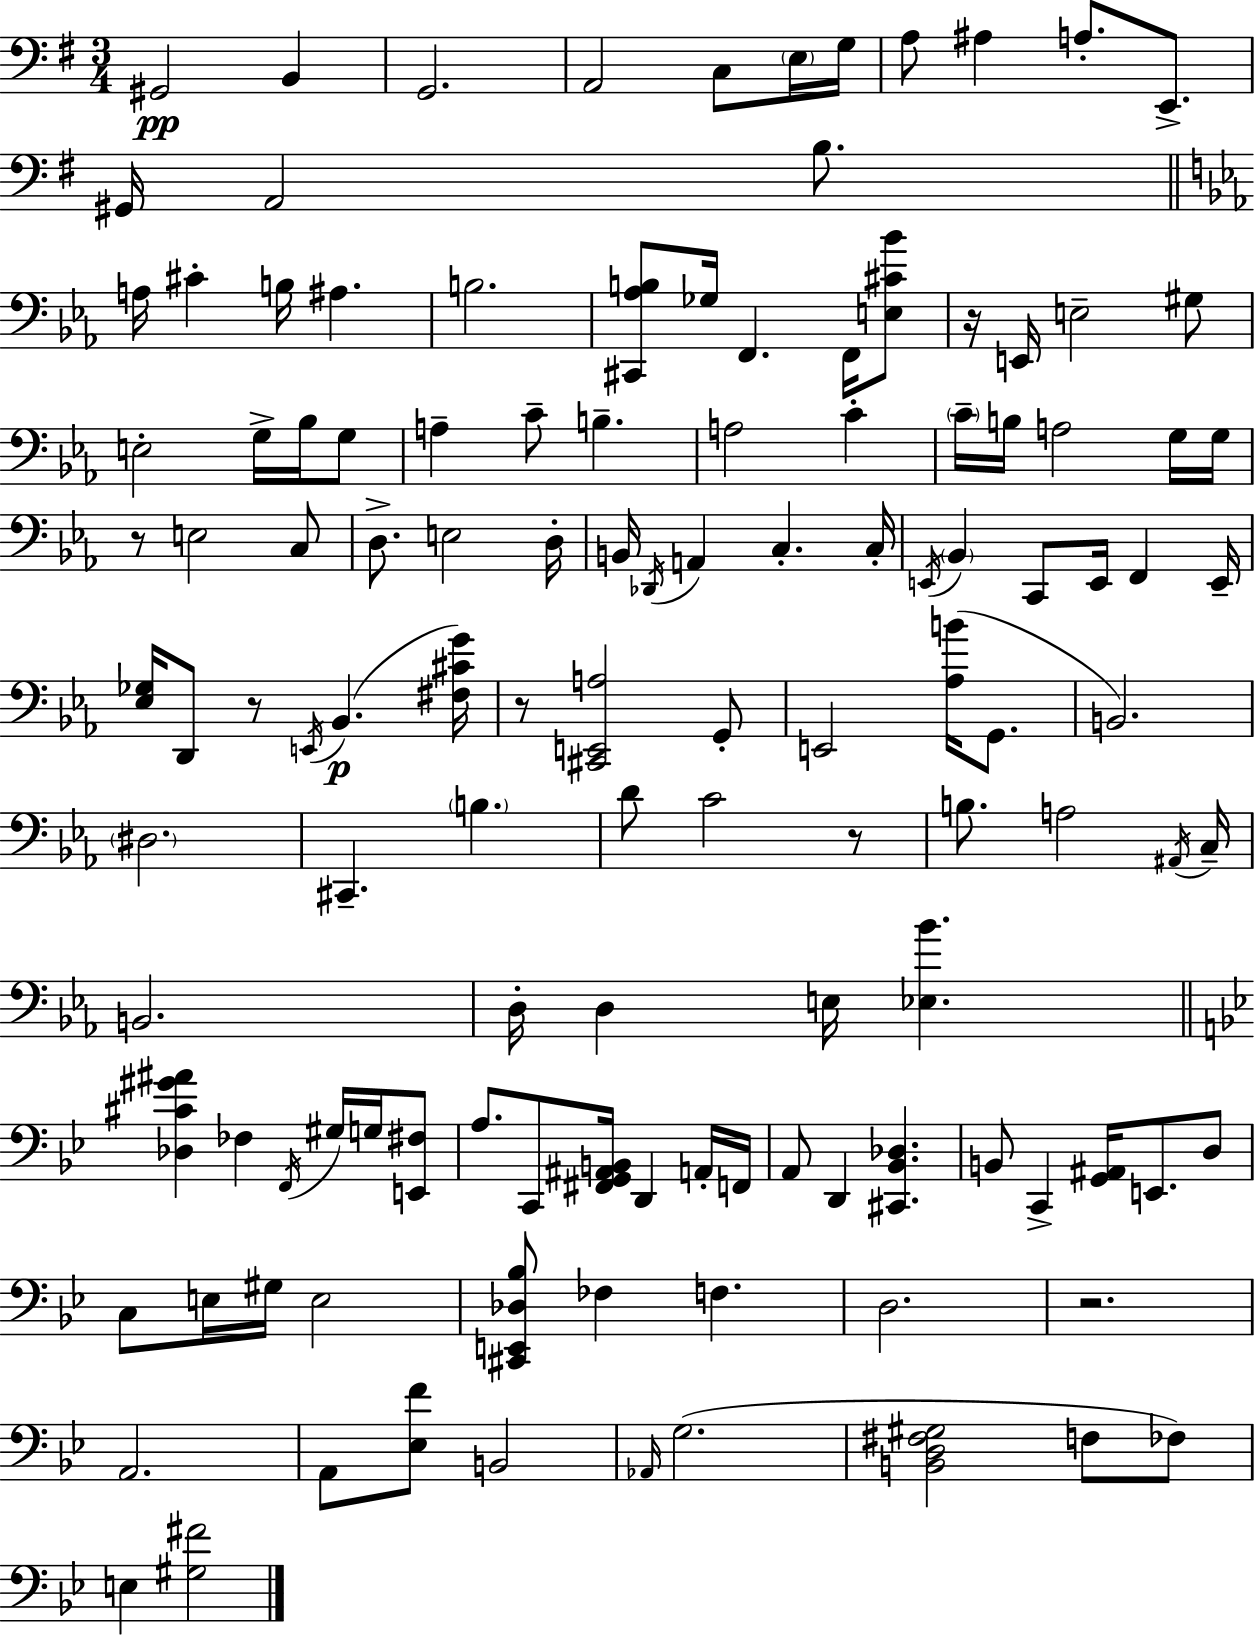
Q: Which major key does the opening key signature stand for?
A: G major